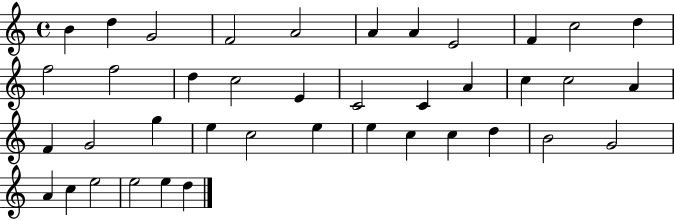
X:1
T:
M:C
L:1/8
K:C
B2 d2 G4 | F4 A4 | A2 A2 E4 | F2 c4 d2 |
f4 f4 | d2 c4 E2 | C4 C2 A2 | c2 c4 A2 |
F2 G4 g2 | e2 c4 e2 | e2 c2 c2 d2 | B4 G4 |
A2 c2 e4 | e4 e2 d2 |]